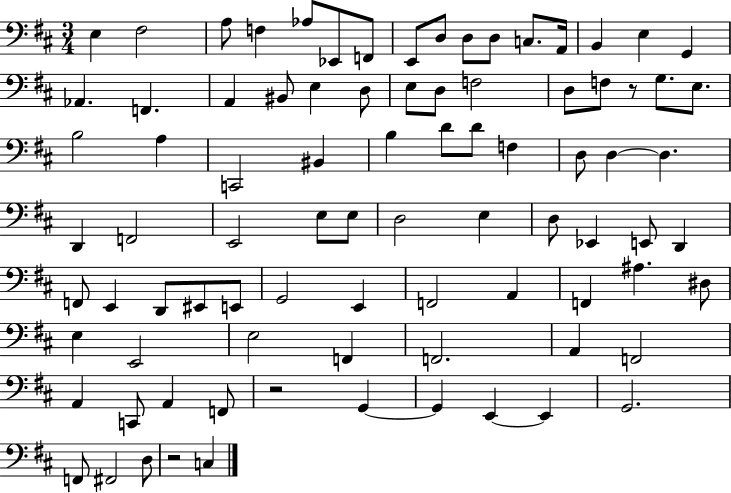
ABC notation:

X:1
T:
M:3/4
L:1/8
K:D clef=bass
E,2 F,4 | A, =F,2 _A, _E,, =F,, | E,, D, D, D, =C,3/2 A,,/2 | B,,2 E,2 G,,2 |
_A,,3 =F,,3 | A,,2 ^B,, E,2 D, | E, D, =F,4 | D, =F, z G,3/2 E,3/2 |
B,4 A,2 | =C,,4 ^B,,2 | B,2 D D =F,2 | D, D,2- D,3 |
D,,2 =F,,4 | E,,4 E, E, | D,4 E,2 | D, _E,,2 =E,, D,,2 |
=F,, E,,2 D,, ^E,, =E,, | G,,4 E,,2 | =F,,4 A,,2 | =F,,2 ^A,3 ^D, |
E,2 E,,4 | E,4 =F,,2 | =F,,6 | A,,2 =F,,4 |
A,,2 =C,, A,,2 =F,, | z4 G,,2- | G,,2 E,,2- E,,2 | G,,6 |
=F,, ^F,,4 D, | z4 =C,2 |]